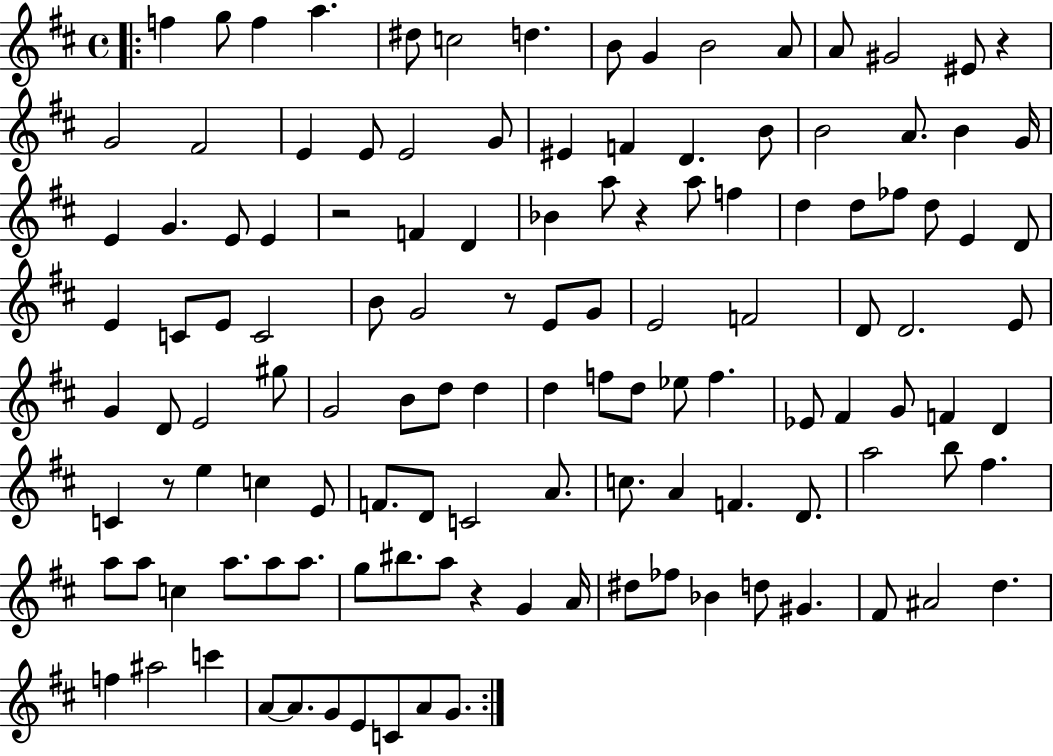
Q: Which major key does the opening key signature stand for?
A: D major